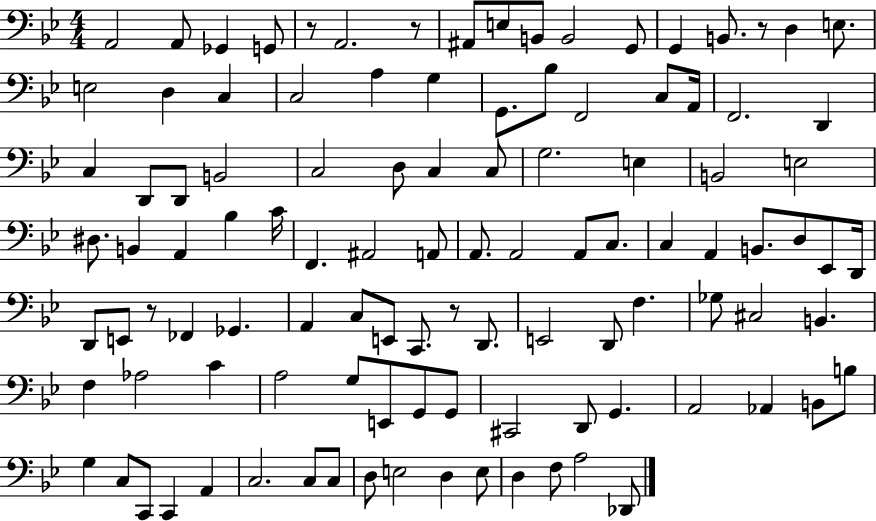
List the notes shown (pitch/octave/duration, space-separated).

A2/h A2/e Gb2/q G2/e R/e A2/h. R/e A#2/e E3/e B2/e B2/h G2/e G2/q B2/e. R/e D3/q E3/e. E3/h D3/q C3/q C3/h A3/q G3/q G2/e. Bb3/e F2/h C3/e A2/s F2/h. D2/q C3/q D2/e D2/e B2/h C3/h D3/e C3/q C3/e G3/h. E3/q B2/h E3/h D#3/e. B2/q A2/q Bb3/q C4/s F2/q. A#2/h A2/e A2/e. A2/h A2/e C3/e. C3/q A2/q B2/e. D3/e Eb2/e D2/s D2/e E2/e R/e Fb2/q Gb2/q. A2/q C3/e E2/e C2/e. R/e D2/e. E2/h D2/e F3/q. Gb3/e C#3/h B2/q. F3/q Ab3/h C4/q A3/h G3/e E2/e G2/e G2/e C#2/h D2/e G2/q. A2/h Ab2/q B2/e B3/e G3/q C3/e C2/e C2/q A2/q C3/h. C3/e C3/e D3/e E3/h D3/q E3/e D3/q F3/e A3/h Db2/e